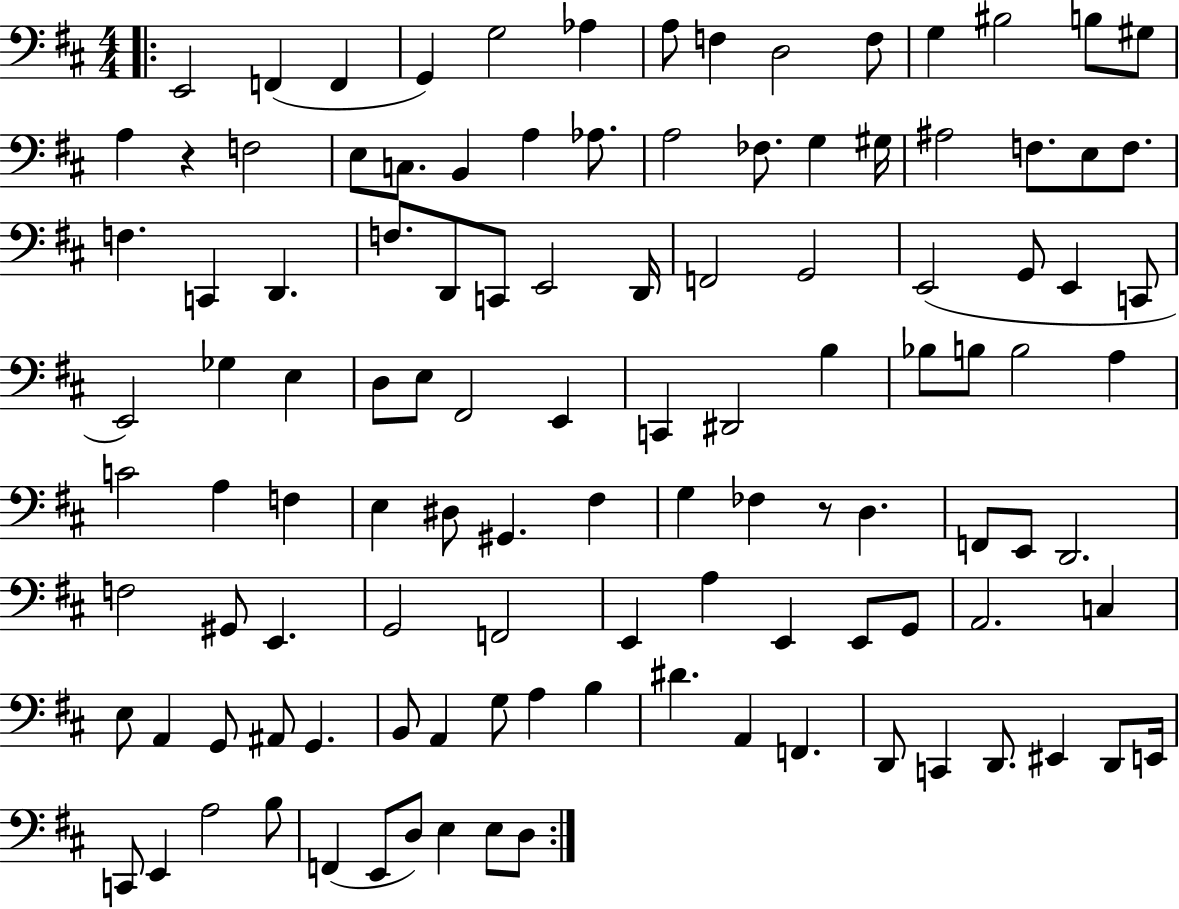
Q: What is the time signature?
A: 4/4